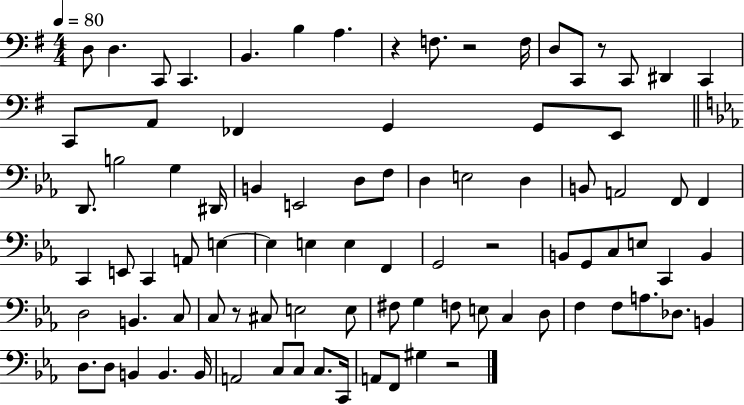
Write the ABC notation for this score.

X:1
T:
M:4/4
L:1/8
Q:1/4=80
K:G clef=bass
D, D,3 C,, C,,3 | B,,3 B,2 A,3 | z2 =F,3/2 z4 =F,/2 | D, C,, z C,, ^D,,2 C,,2 |
C,, A,, _F,,2 G,,2 G,, E,, ||
K:Eb clef=bass
D,,3/2 =B,4 G,2 ^D,,/2 | =B,,2 =E,,4 D, F, | D,2 =E,4 D,2 | =B,, =A,,4 F,, F,,2 |
C,,2 =E,, C,,2 =A,, =E,2- | =E,2 =E,2 =E,2 F,,2 | G,,4 z4 | =B,, G,, C, =E, C,,2 =B,,2 |
D,4 =B,,3 C, | C, z ^C, =E,4 =E, | ^F, G,2 =F, =E, C,2 D, | F,2 F, =A,3/2 _D,3/2 =B,,2 |
D,3/2 D, =B,,2 =B,,3 =B,,/2 | =A,,4 C, C, C,3/2 C,,/2 | =A,, F,, ^G,2 z4 |]